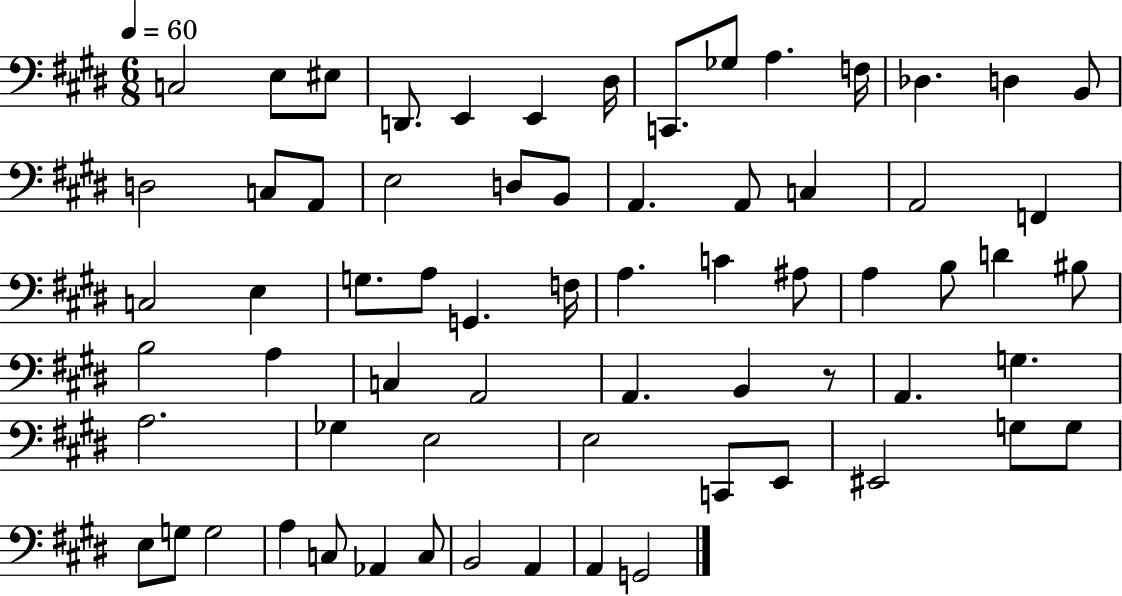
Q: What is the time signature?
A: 6/8